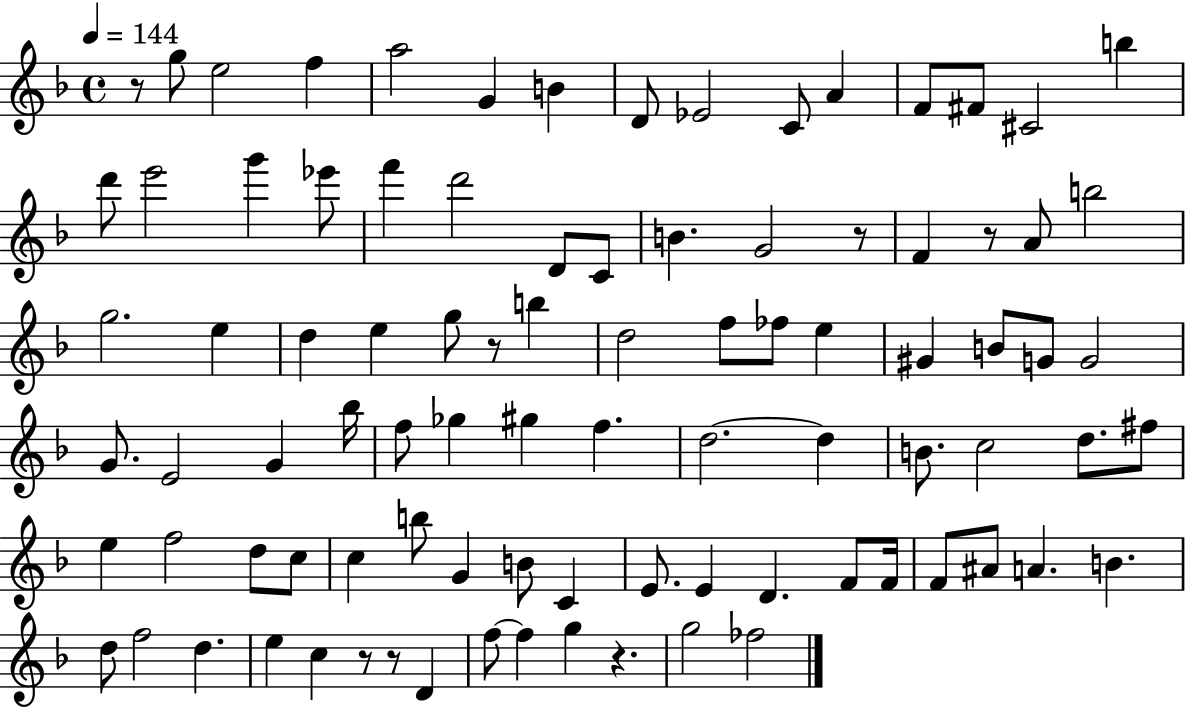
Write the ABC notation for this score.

X:1
T:
M:C
L:1/8
Q:1/4=144
K:F
z g e4 f2 | a4 G2 =B2 | D _E4 C A2 | F ^F ^C4 =b2 |
d' e'4 g'2 _e' | f'2 d'4 D C | =B3 G4 z | F2 z A =b4 |
g6 e2 | d2 e2 g z =b2 | d4 f _f e2 | ^G2 =B =G =G4 |
G3/2 E4 G2 b/2 | f _g2 ^g2 f3 | d6- d2 | =B3/2 c4 d3/2 ^f |
e2 f4 d c | c2 =b G2 =B C2 | E3/2 E2 D3 F F/2 | F ^A =A3 =B3 |
d f4 d3 | e2 c2 z z D2 | f- f2 g2 z3 | g4 _f4 |]